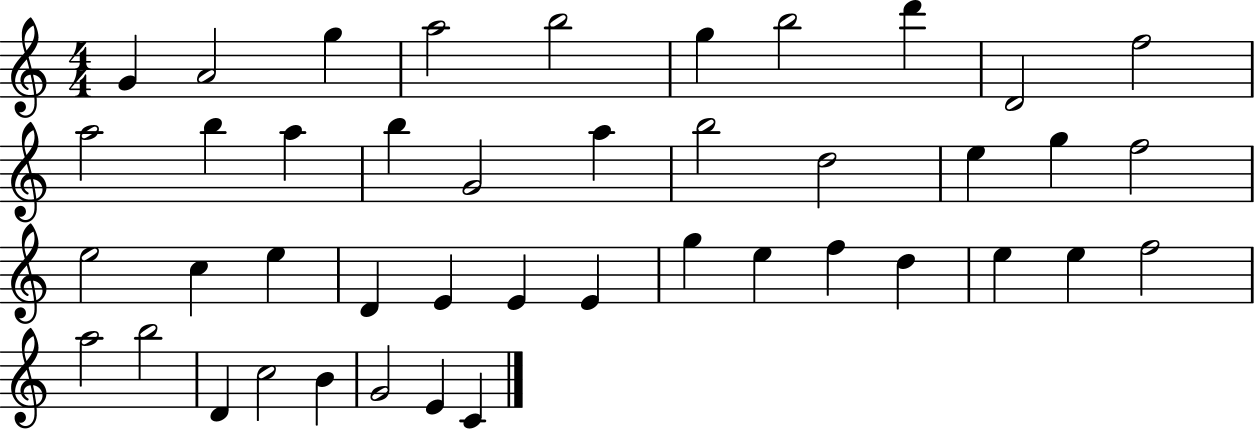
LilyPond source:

{
  \clef treble
  \numericTimeSignature
  \time 4/4
  \key c \major
  g'4 a'2 g''4 | a''2 b''2 | g''4 b''2 d'''4 | d'2 f''2 | \break a''2 b''4 a''4 | b''4 g'2 a''4 | b''2 d''2 | e''4 g''4 f''2 | \break e''2 c''4 e''4 | d'4 e'4 e'4 e'4 | g''4 e''4 f''4 d''4 | e''4 e''4 f''2 | \break a''2 b''2 | d'4 c''2 b'4 | g'2 e'4 c'4 | \bar "|."
}